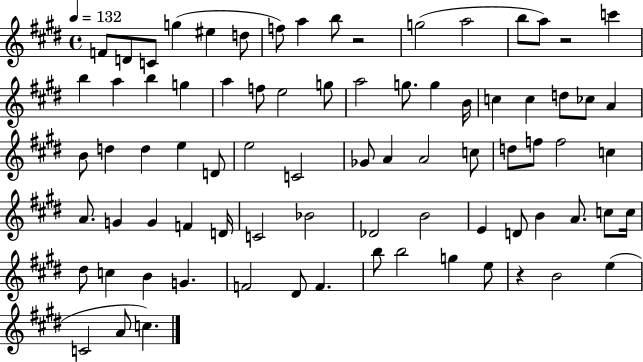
X:1
T:
M:C
L:1/8
Q:1/4=132
K:E
=F =D =C (=g2 ^e2 =d | =f) a2 b z4 | (=g4 a4 | b a) z4 =c'2 |
b2 a2 b2 =g2 | a2 =f e4 =g | a4 =g3/2 =g2 B/2 | =c2 =c2 =d _c A2 |
B =d2 =d2 e2 =D | e4 =C4 | _G A2 A4 =c | =d =f =f4 =c2 |
A3/2 =G2 =G2 =F2 =D/2 | =C4 _B4 | _D4 B4 | E2 =D B2 A3/2 =c =c/2 |
d =c2 B2 =G3 | =F4 D =F3 | b b4 =g2 e | z2 B4 (e2 |
=C4 A =c3) |]